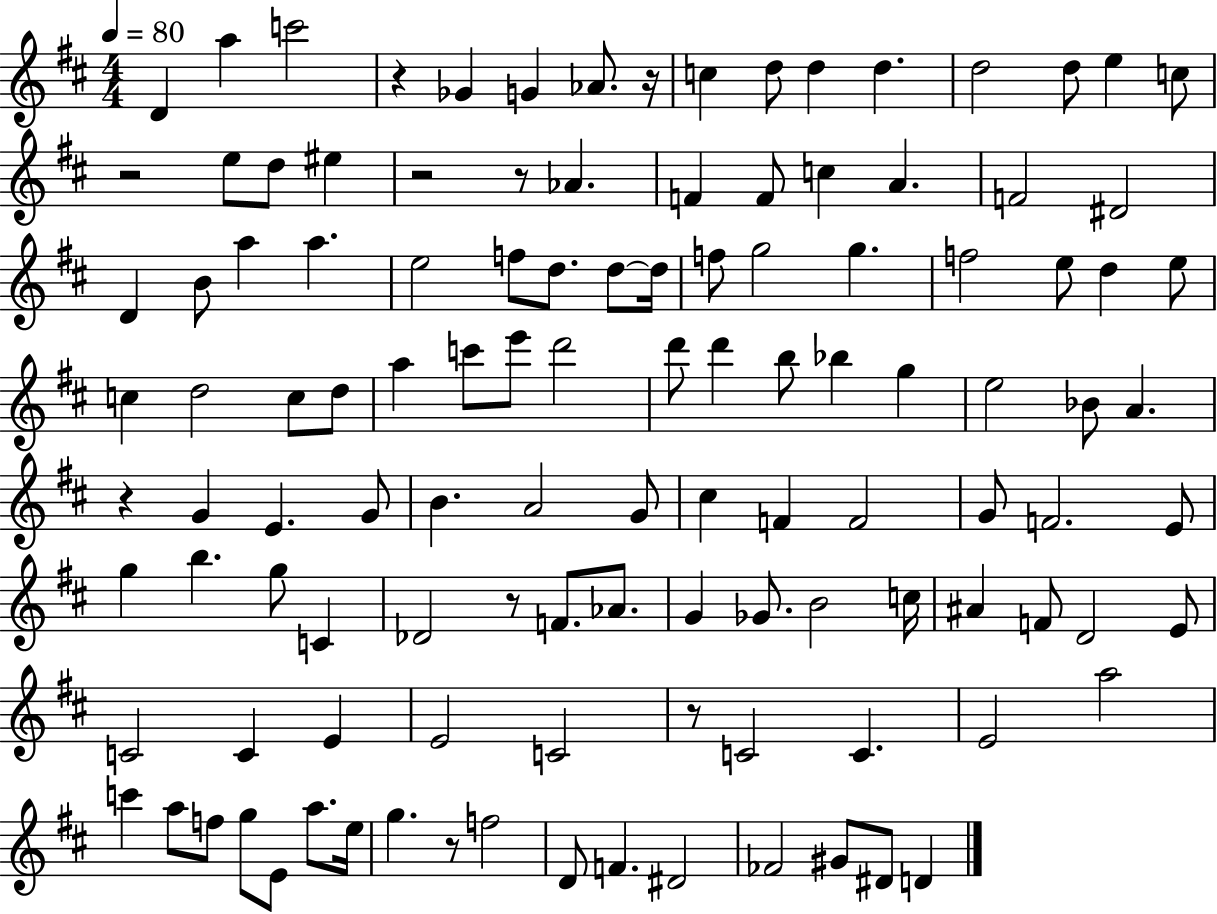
X:1
T:
M:4/4
L:1/8
Q:1/4=80
K:D
D2 a2 =c'4 | z2 _G2 =G2 _A3/2 z/2 | =c2 d d2 d3 | d4 d e2 =c |
z4 e d ^e2 | z4 z _A3 | =F2 =F =c2 A3 | =F4 ^D4 |
D2 B a2 a3 | e4 =f d3/2 d- d/2 | =f g4 g3 | =f4 e d2 e |
=c2 d4 =c d | a2 =c' e' d'4 | d' d'2 b _b2 g2 | e4 _B A3 |
z2 G2 E3 G | B3 A4 G | c2 =F2 =F4 | G =F6 E |
g2 b3 g =C2 | _D4 z =F3/2 _A3/2 | G2 _G3/2 B4 =c/2 | ^A2 =F D4 E |
=C4 =C2 E2 | E4 =C4 | z =C4 =C3 | E4 a4 |
=c'2 a =f g E a3/2 e/2 | g3 z =f4 | D =F3 ^D4 | _F4 ^G ^D =D2 |]